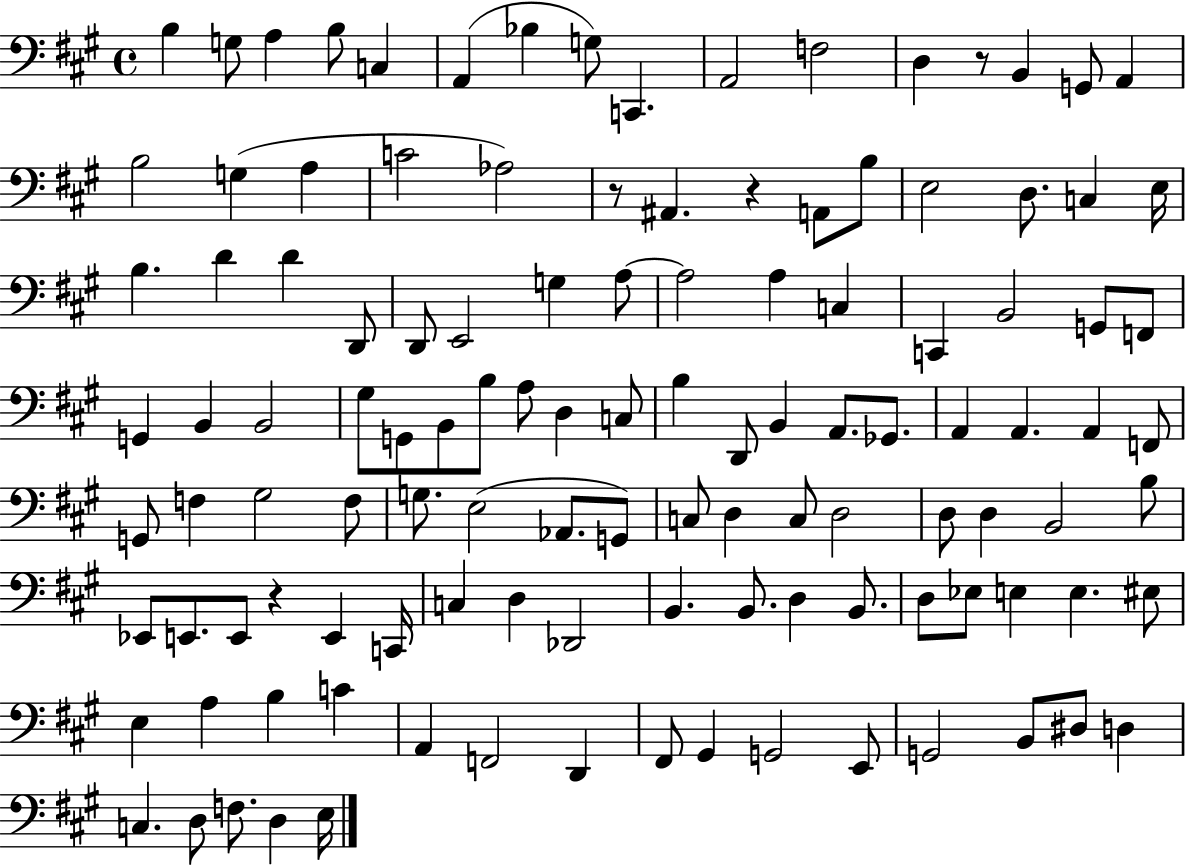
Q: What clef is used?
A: bass